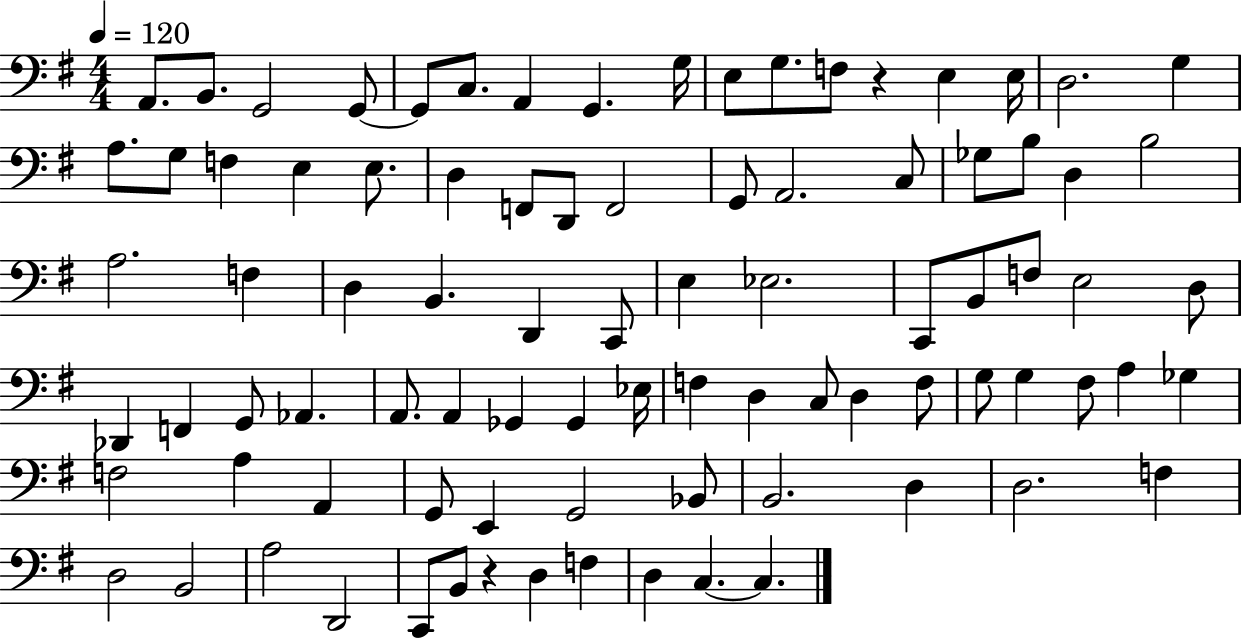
A2/e. B2/e. G2/h G2/e G2/e C3/e. A2/q G2/q. G3/s E3/e G3/e. F3/e R/q E3/q E3/s D3/h. G3/q A3/e. G3/e F3/q E3/q E3/e. D3/q F2/e D2/e F2/h G2/e A2/h. C3/e Gb3/e B3/e D3/q B3/h A3/h. F3/q D3/q B2/q. D2/q C2/e E3/q Eb3/h. C2/e B2/e F3/e E3/h D3/e Db2/q F2/q G2/e Ab2/q. A2/e. A2/q Gb2/q Gb2/q Eb3/s F3/q D3/q C3/e D3/q F3/e G3/e G3/q F#3/e A3/q Gb3/q F3/h A3/q A2/q G2/e E2/q G2/h Bb2/e B2/h. D3/q D3/h. F3/q D3/h B2/h A3/h D2/h C2/e B2/e R/q D3/q F3/q D3/q C3/q. C3/q.